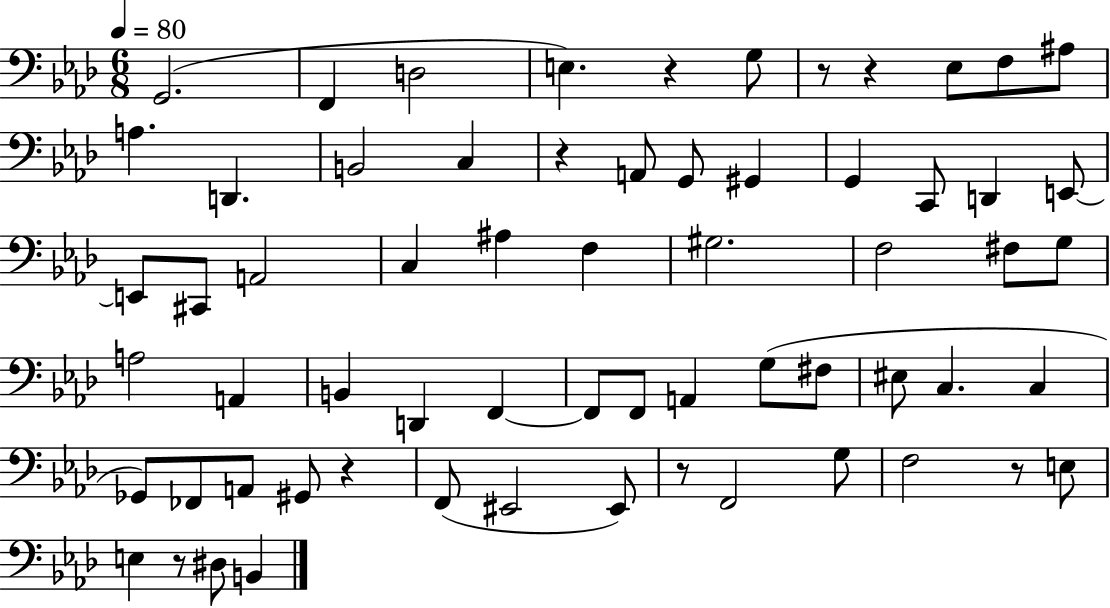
G2/h. F2/q D3/h E3/q. R/q G3/e R/e R/q Eb3/e F3/e A#3/e A3/q. D2/q. B2/h C3/q R/q A2/e G2/e G#2/q G2/q C2/e D2/q E2/e E2/e C#2/e A2/h C3/q A#3/q F3/q G#3/h. F3/h F#3/e G3/e A3/h A2/q B2/q D2/q F2/q F2/e F2/e A2/q G3/e F#3/e E#3/e C3/q. C3/q Gb2/e Fb2/e A2/e G#2/e R/q F2/e E#2/h E#2/e R/e F2/h G3/e F3/h R/e E3/e E3/q R/e D#3/e B2/q